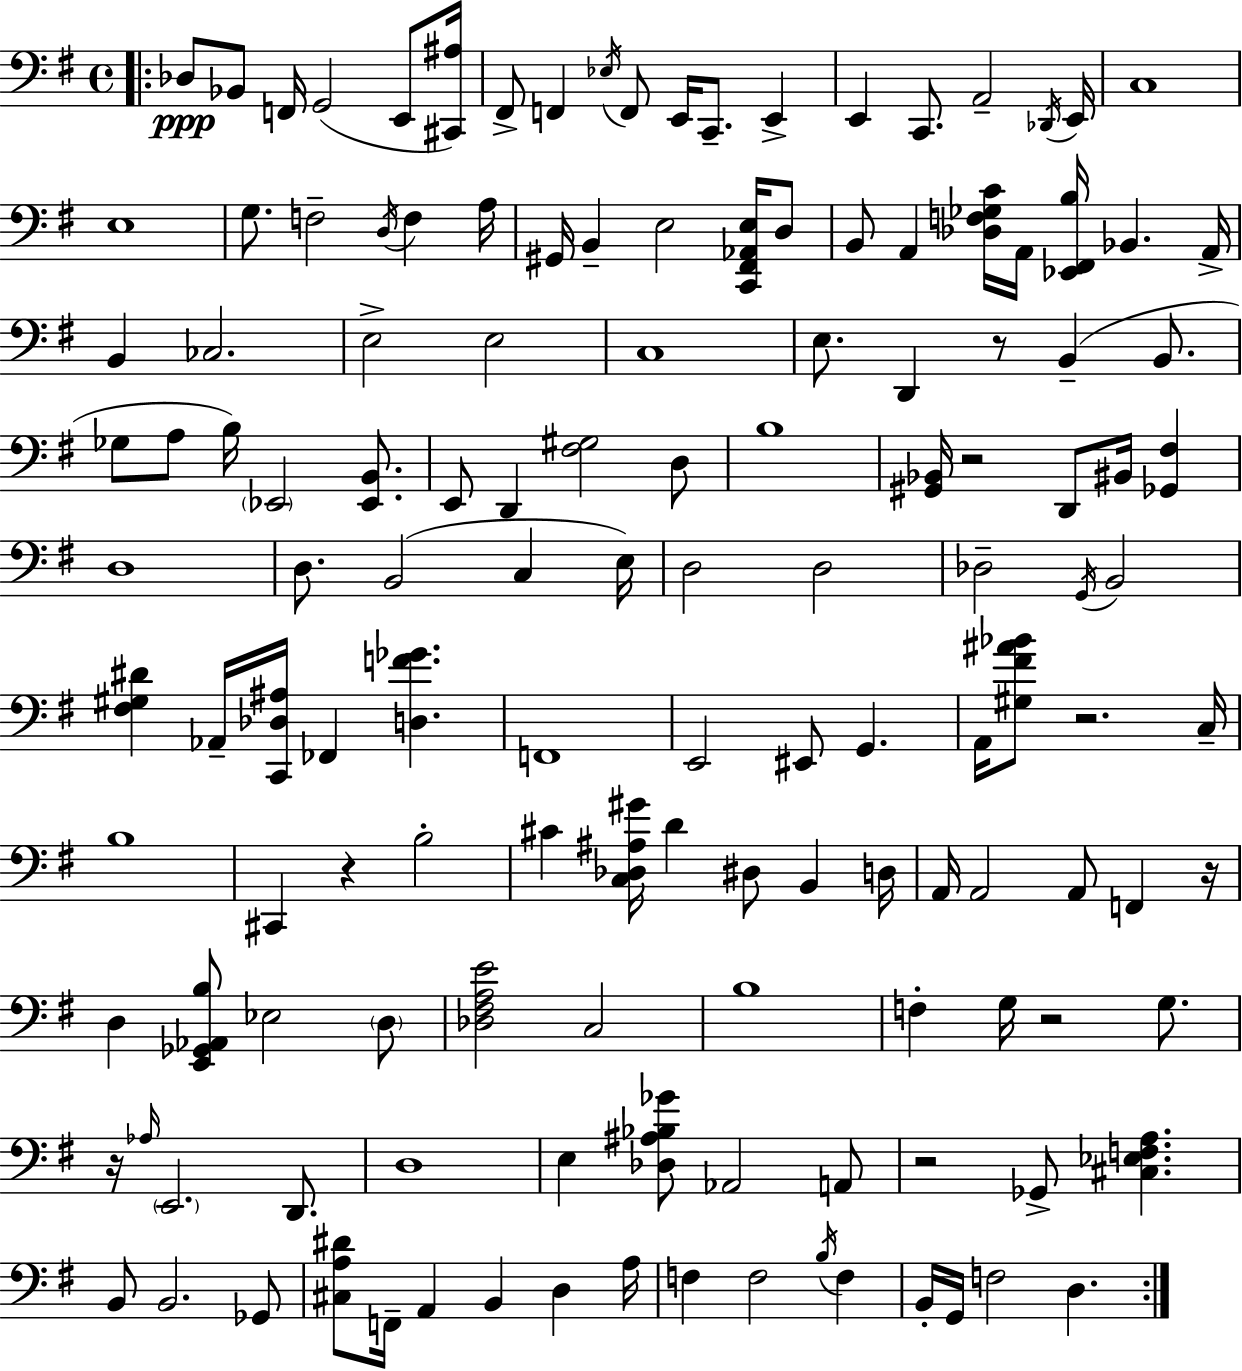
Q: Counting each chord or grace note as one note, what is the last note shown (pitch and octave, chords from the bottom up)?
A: D3